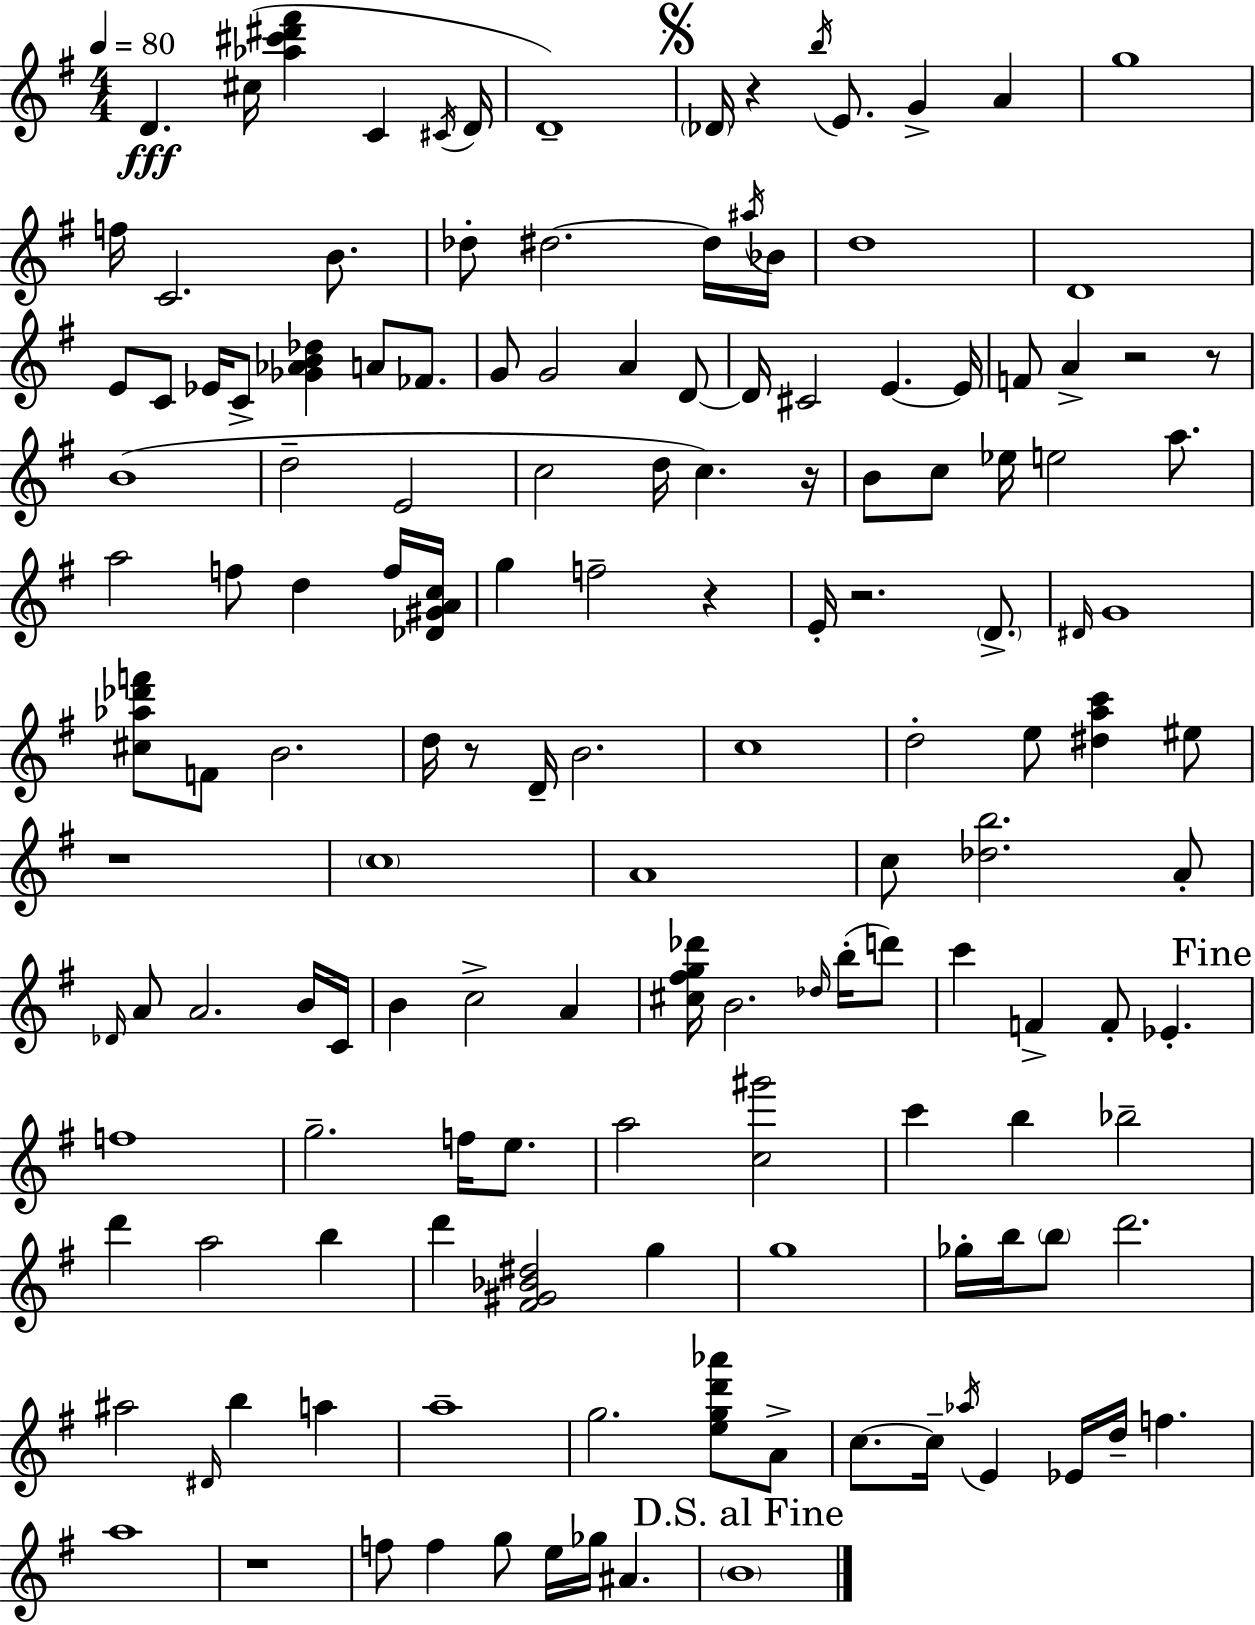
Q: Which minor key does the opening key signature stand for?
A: E minor